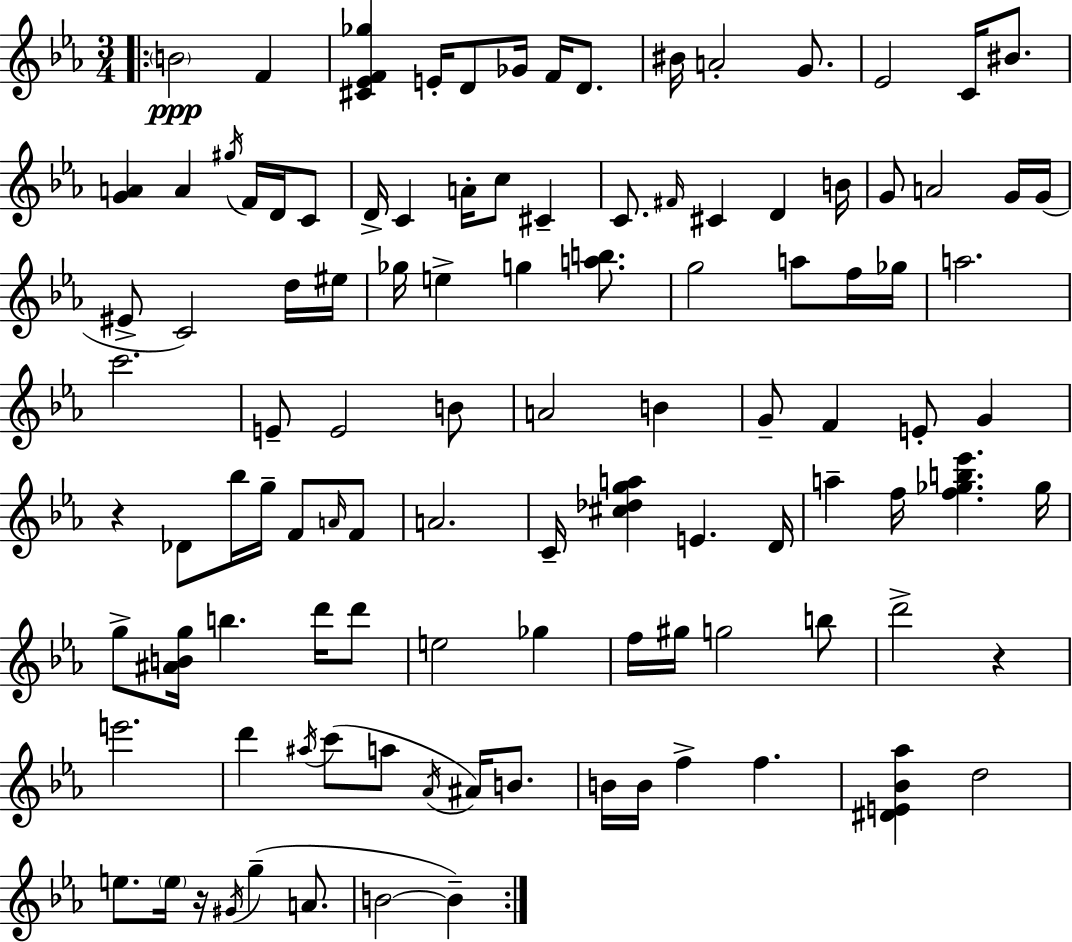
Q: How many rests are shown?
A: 3